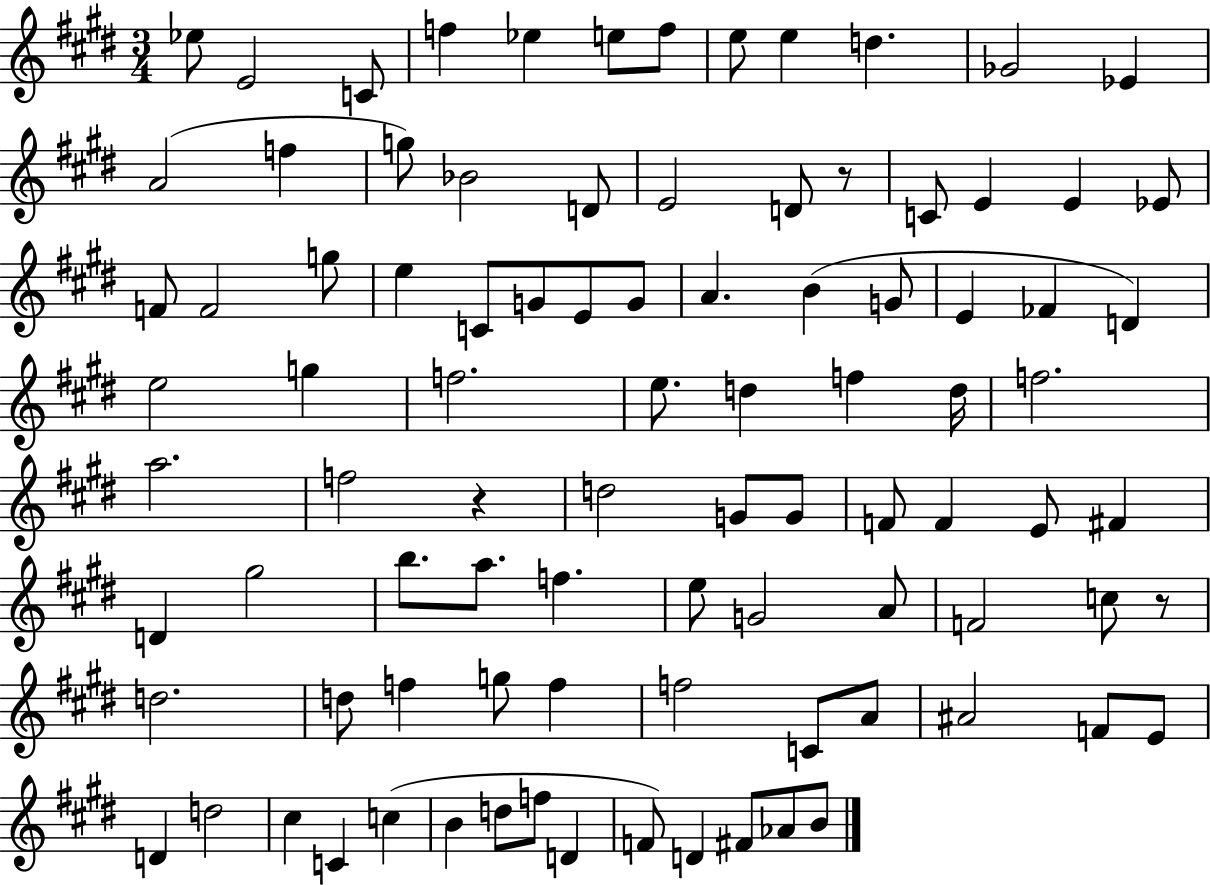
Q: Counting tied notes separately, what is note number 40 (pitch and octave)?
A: F5